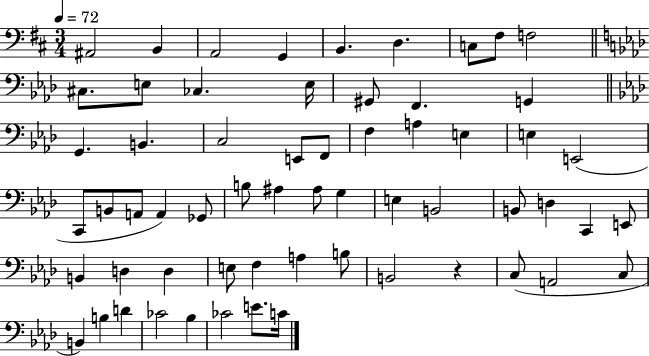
{
  \clef bass
  \numericTimeSignature
  \time 3/4
  \key d \major
  \tempo 4 = 72
  ais,2 b,4 | a,2 g,4 | b,4. d4. | c8 fis8 f2 | \break \bar "||" \break \key aes \major cis8. e8 ces4. e16 | gis,8 f,4. g,4 | \bar "||" \break \key aes \major g,4. b,4. | c2 e,8 f,8 | f4 a4 e4 | e4 e,2( | \break c,8 b,8 a,8 a,4) ges,8 | b8 ais4 ais8 g4 | e4 b,2 | b,8 d4 c,4 e,8 | \break b,4 d4 d4 | e8 f4 a4 b8 | b,2 r4 | c8( a,2 c8 | \break b,4) b4 d'4 | ces'2 bes4 | ces'2 e'8. c'16 | \bar "|."
}